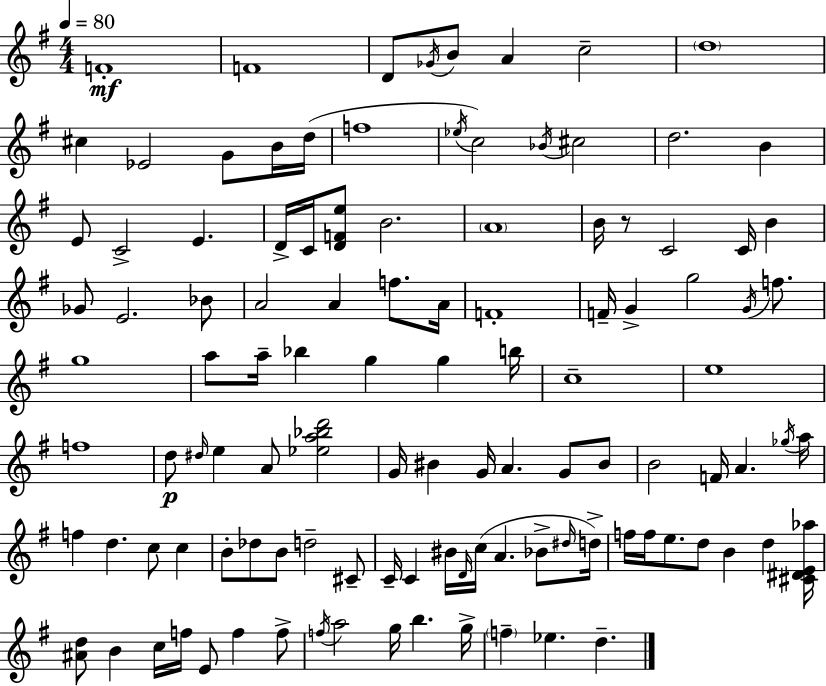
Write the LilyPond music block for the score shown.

{
  \clef treble
  \numericTimeSignature
  \time 4/4
  \key g \major
  \tempo 4 = 80
  f'1-.\mf | f'1 | d'8 \acciaccatura { ges'16 } b'8 a'4 c''2-- | \parenthesize d''1 | \break cis''4 ees'2 g'8 b'16 d''16( | f''1 | \acciaccatura { ees''16 } c''2) \acciaccatura { bes'16 } cis''2 | d''2. b'4 | \break e'8 c'2-> e'4. | d'16-> c'16 <d' f' e''>8 b'2. | \parenthesize a'1 | b'16 r8 c'2 c'16 b'4 | \break ges'8 e'2. bes'8 | a'2 a'4 f''8. a'16 | f'1-. | f'16-- g'4-> g''2 \acciaccatura { g'16 } f''8. | \break g''1 | a''8 a''16-- bes''4 g''4 g''4 b''16 | c''1-- | e''1 | \break f''1 | d''8\p \grace { dis''16 } e''4 a'8 <ees'' a'' bes'' d'''>2 | g'16 bis'4 g'16 a'4. g'8 bis'8 | b'2 f'16 a'4. \acciaccatura { ges''16 } a''16 | \break f''4 d''4. c''8 c''4 | b'8-. des''8 b'8 d''2-- cis'8-- | c'16-- c'4 bis'16 \grace { d'16 }( c''16 a'4. bes'8-> \grace { dis''16 } d''16->) | f''16 f''16 e''8. d''8 b'4 d''4 <cis' dis' e' aes''>16 | \break <ais' d''>8 b'4 c''16 f''16 e'8 f''4 f''8-> | \acciaccatura { f''16 } a''2 g''16 b''4. g''16-> | \parenthesize f''4-- ees''4. d''4.-- | \bar "|."
}